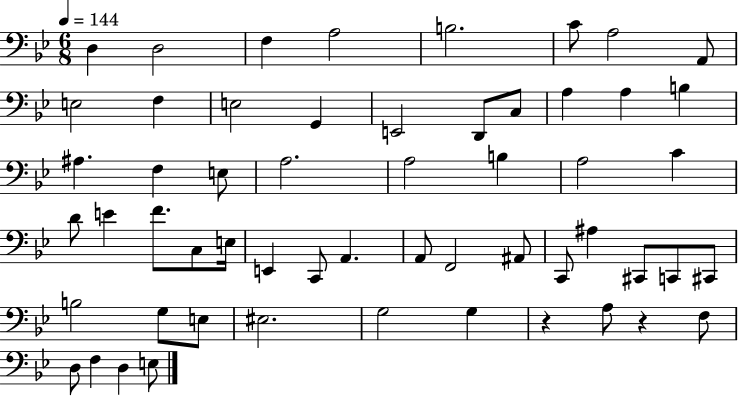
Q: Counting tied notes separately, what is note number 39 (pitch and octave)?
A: A#3